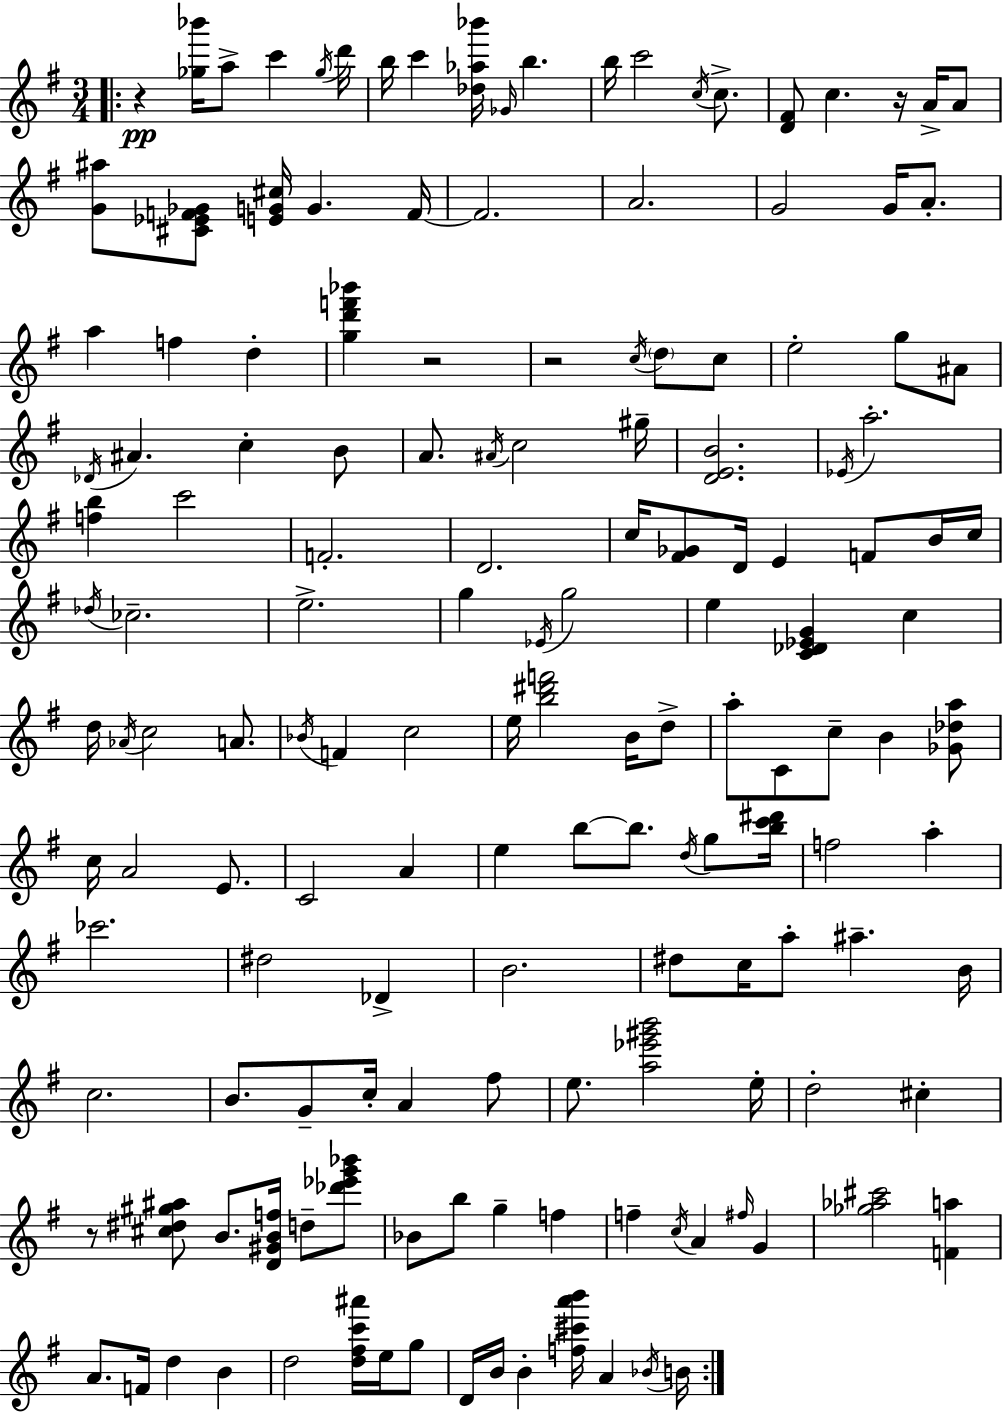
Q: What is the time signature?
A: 3/4